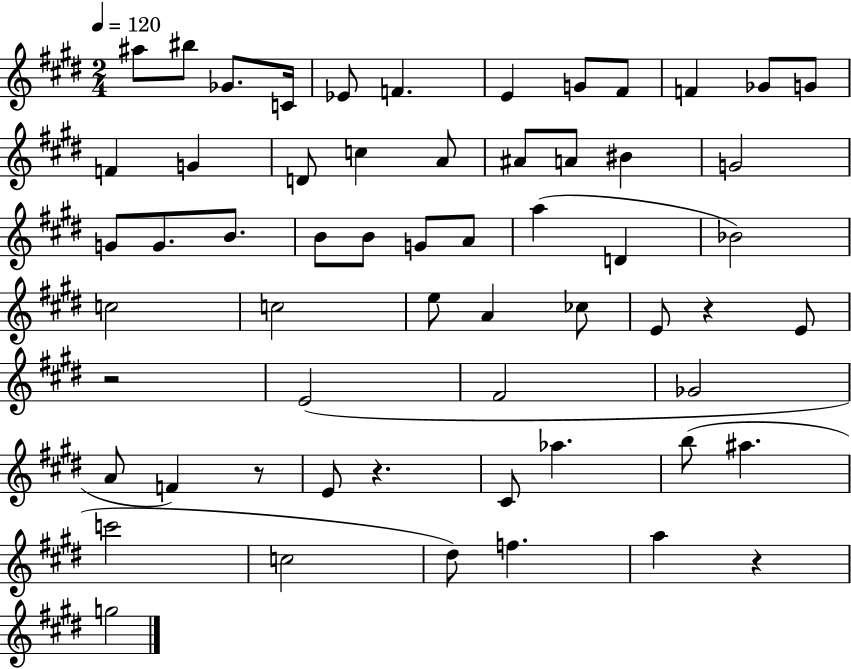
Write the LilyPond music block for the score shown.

{
  \clef treble
  \numericTimeSignature
  \time 2/4
  \key e \major
  \tempo 4 = 120
  ais''8 bis''8 ges'8. c'16 | ees'8 f'4. | e'4 g'8 fis'8 | f'4 ges'8 g'8 | \break f'4 g'4 | d'8 c''4 a'8 | ais'8 a'8 bis'4 | g'2 | \break g'8 g'8. b'8. | b'8 b'8 g'8 a'8 | a''4( d'4 | bes'2) | \break c''2 | c''2 | e''8 a'4 ces''8 | e'8 r4 e'8 | \break r2 | e'2( | fis'2 | ges'2 | \break a'8 f'4) r8 | e'8 r4. | cis'8 aes''4. | b''8( ais''4. | \break c'''2 | c''2 | dis''8) f''4. | a''4 r4 | \break g''2 | \bar "|."
}